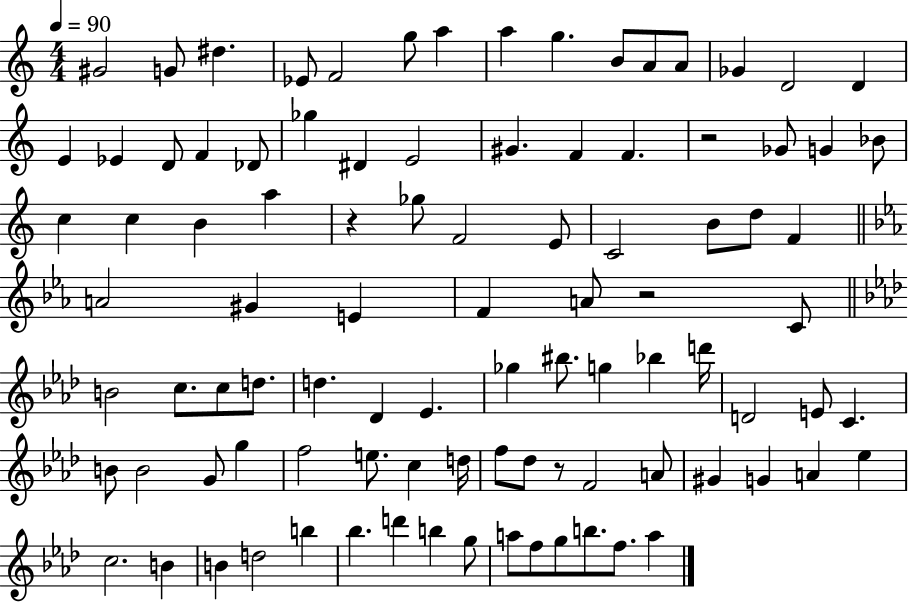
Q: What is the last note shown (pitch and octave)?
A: A5